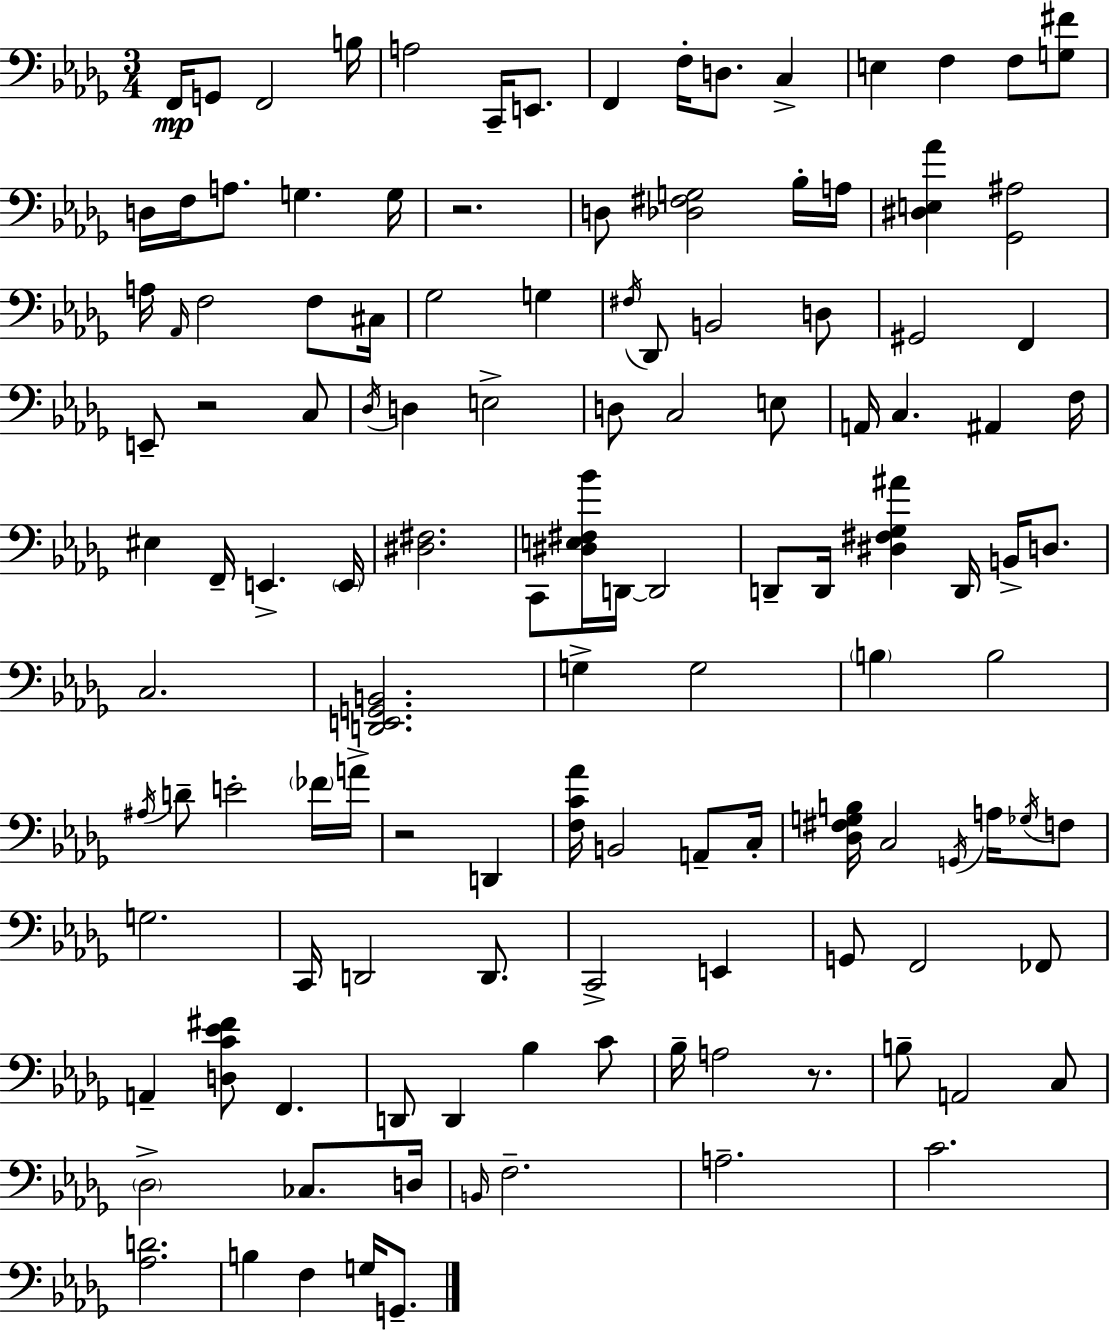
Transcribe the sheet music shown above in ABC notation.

X:1
T:
M:3/4
L:1/8
K:Bbm clef=bass
!mp!F,,/2 =G,, F,,4 =B,/2 | =A,4 !tenuto!C,,/2 =E,,3/2 | F,,2 .F,/2 =D,3/2 !accent!C,2 | =E,2 F,2 F, [=G,^F] |
=D,/2 F,/2 =A,3/2 =G,3 =G,/2 | z6 | =D, [_D,^F,=G,]4 .B,/2 =A,/2 | [^D,=E,A]2 [G,,^A,]4 |
=A,/2 {_A,,/2} F,4 F, ^C,/2 | G,4 =G,2 | {/^F,/2} D,, =B,,4 =D, | ^G,,4 F,,2 |
!tenuto!=E,, z4 C, | {/D,/2} =D,2 !accent!=E,4 | =D, C,4 =E, | =A,,/2 C,3 ^A,,2 F,/2 |
^E,2 !tenuto!F,,/2 !accent!=E,,3 =E,,/2 | [^D,^F,]6 | C,, [^D,=E,^F,B]/2 =D,,/2- =D,,4 | !tenuto!=D,, =D,,/2 [^D,^F,G,^A]2 =D,,/2 !accent!=B,,/2 =D,3/2 |
C,6 | [=D,,=E,,=G,,=B,,]6 | !accent!=G,2 =G,4 | =B,2 =B,4 |
{/^A,/2} !tenuto!=D .=E4 _F/2 !accent!=A/2 | z4 =D,,2 | [F,CA]/2 =B,,4 !tenuto!=A,, .C,/2 | [D,^F,=G,=B,]/2 C,4 {/=G,,/2} =A,/2 {/_G,/2} =F, |
=G,6 | C,,/2 =D,,4 =D,,3/2 | !accent!C,,4 =E,,2 | =G,, F,,4 _F,, |
!tenuto!=A,,2 [=D,CE^F] =F,,3 | =D,, =D,,2 B,2 C | !tenuto!B,/2 =A,4 z3/2 | !tenuto!=B, =A,,4 C, |
!accent!D,4 _C,3/2 =D,/2 | {=B,,/2} !tenuto!F,6 | !tenuto!=A,6 | C6 |
[A,=D]6 | =B,2 F,2 =G,/2 !tenuto!=G,,3/2 |]